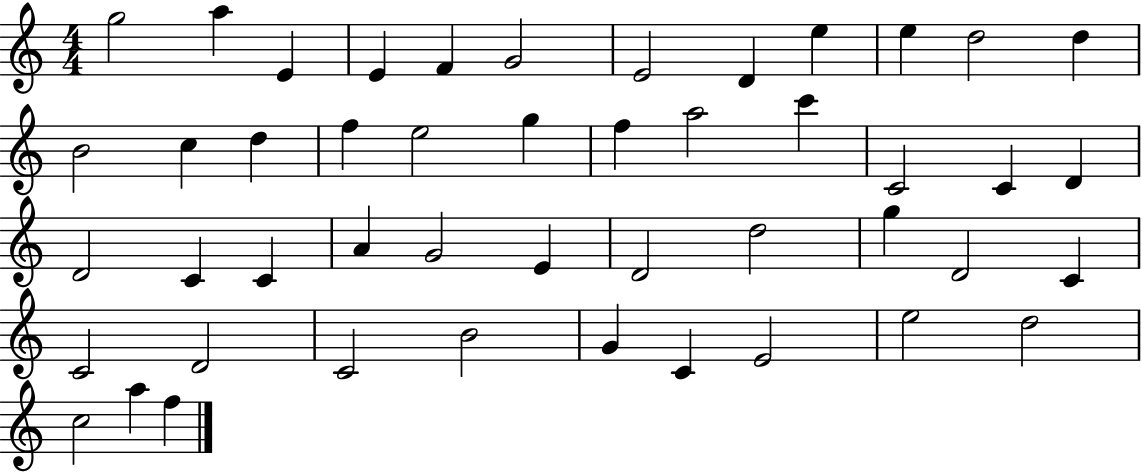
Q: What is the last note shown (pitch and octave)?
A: F5